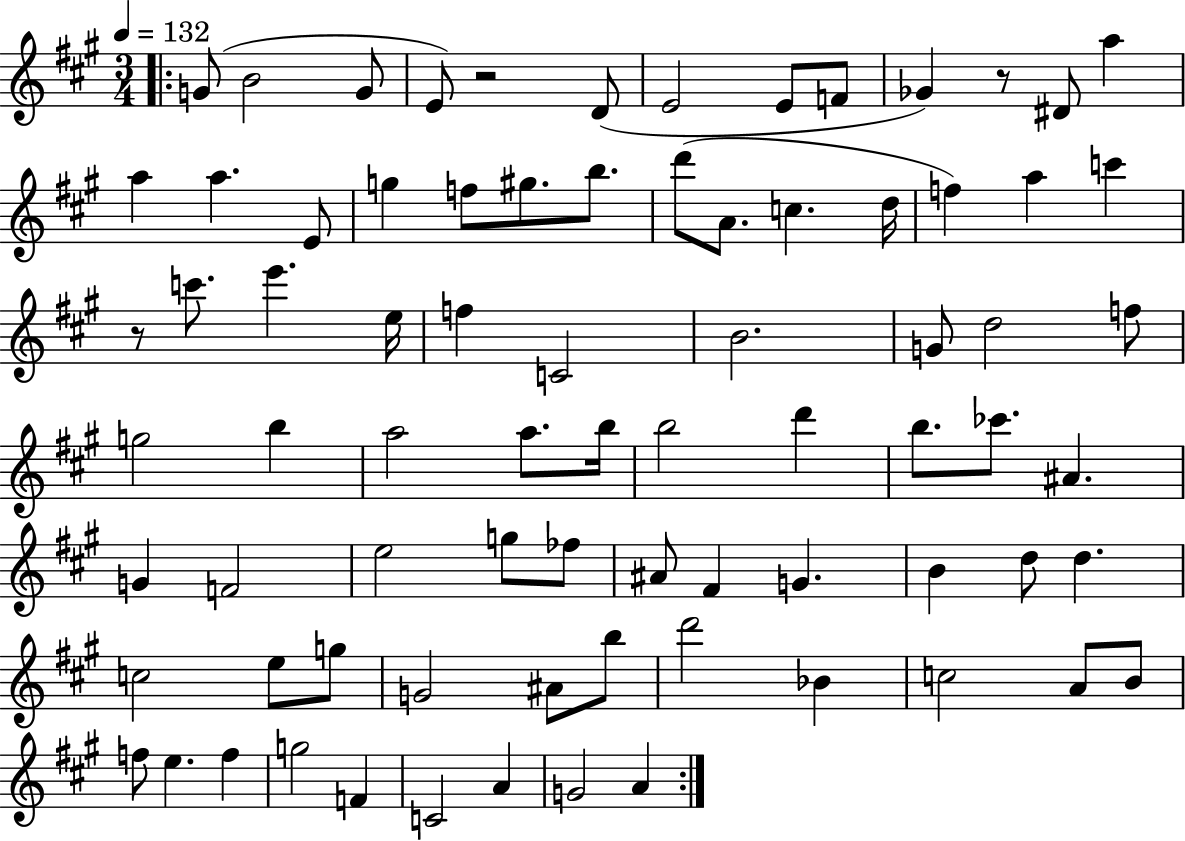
X:1
T:
M:3/4
L:1/8
Q:1/4=132
K:A
|: (=G B4 =G | E) z4 (D | E4 E =F | _G2) z ^D a2 |
a2 a3 E | =g2 =f ^g3/2 b3/2 | (d' A3/2 =c3 d/2 | =f2) a2 =c'2 |
z =c'3/2 e'3 e/2 | =f2 =C4 | B6 | =G d4 =f |
=g4 b2 | a4 a3/2 b/2 | b4 d'2 | b3/2 _c'3/2 ^A3 |
=G2 =F4 | e4 =g _f | ^A F2 =G3 | B2 d d3 |
=c4 e =g | =G4 ^A b | d'4 _B2 | =c4 A B |
=f e3 =f2 | =g4 =F2 | =C4 A2 | =G4 A2 :|